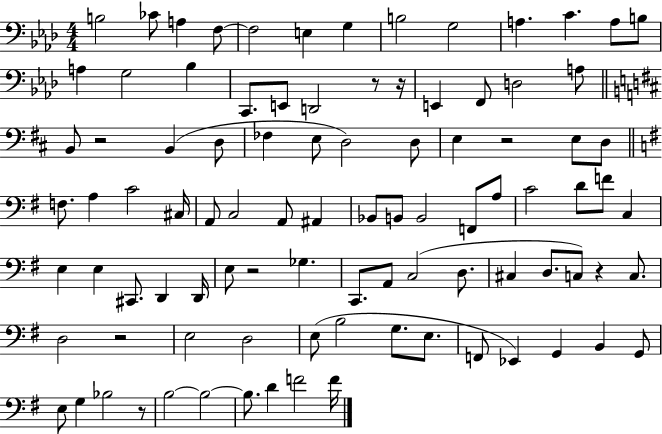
{
  \clef bass
  \numericTimeSignature
  \time 4/4
  \key aes \major
  b2 ces'8 a4 f8~ | f2 e4 g4 | b2 g2 | a4. c'4. a8 b8 | \break a4 g2 bes4 | c,8. e,8 d,2 r8 r16 | e,4 f,8 d2 a8 | \bar "||" \break \key b \minor b,8 r2 b,4( d8 | fes4 e8 d2) d8 | e4 r2 e8 d8 | \bar "||" \break \key g \major f8. a4 c'2 cis16 | a,8 c2 a,8 ais,4 | bes,8 b,8 b,2 f,8 a8 | c'2 d'8 f'8 c4 | \break e4 e4 cis,8. d,4 d,16 | e8 r2 ges4. | c,8. a,8 c2( d8. | cis4 d8. c8) r4 c8. | \break d2 r2 | e2 d2 | e8( b2 g8. e8. | f,8 ees,4) g,4 b,4 g,8 | \break e8 g4 bes2 r8 | b2~ b2~ | b8. d'4 f'2 f'16 | \bar "|."
}